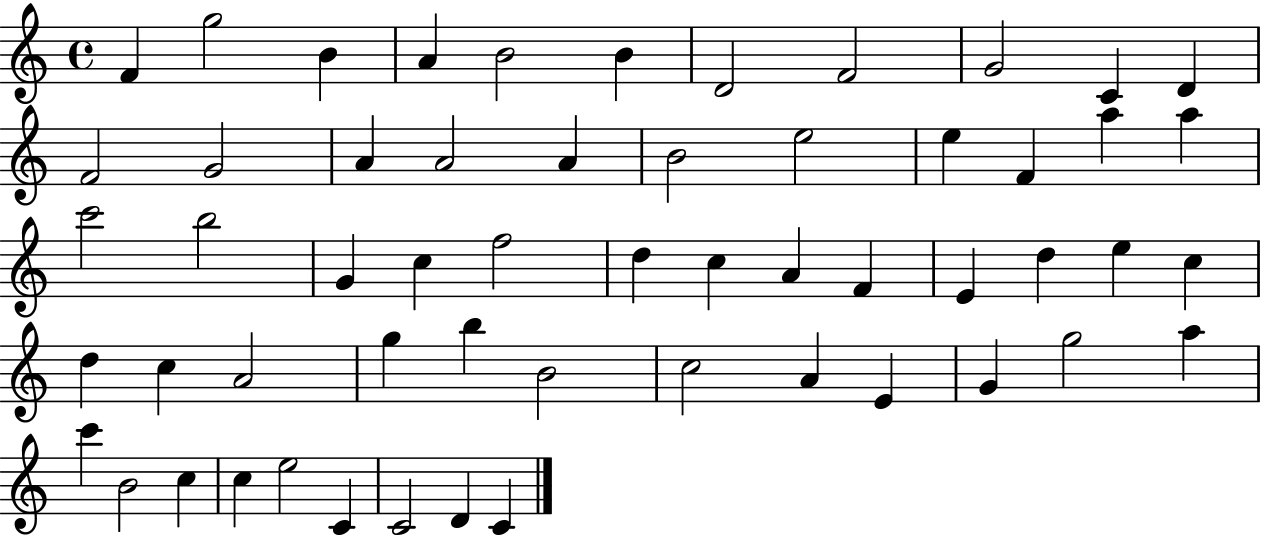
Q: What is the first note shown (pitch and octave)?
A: F4